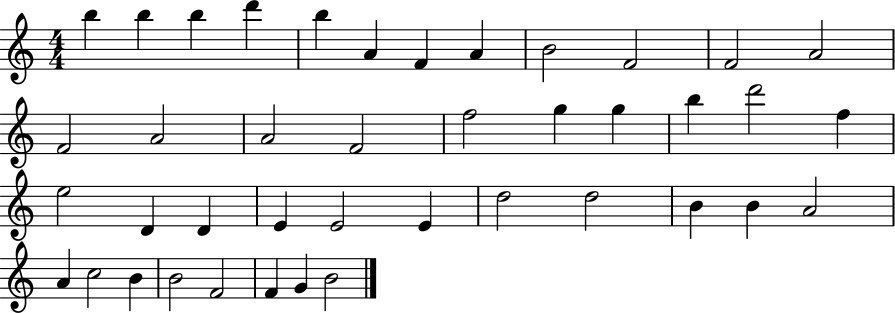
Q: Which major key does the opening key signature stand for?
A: C major